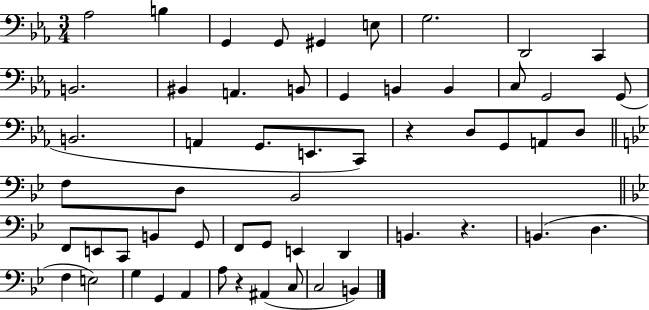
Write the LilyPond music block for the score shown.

{
  \clef bass
  \numericTimeSignature
  \time 3/4
  \key ees \major
  aes2 b4 | g,4 g,8 gis,4 e8 | g2. | d,2 c,4 | \break b,2. | bis,4 a,4. b,8 | g,4 b,4 b,4 | c8 g,2 g,8( | \break b,2. | a,4 g,8. e,8. c,8) | r4 d8 g,8 a,8 d8 | \bar "||" \break \key bes \major f8 d8 bes,2 | \bar "||" \break \key g \minor f,8 e,8 c,8 b,4 g,8 | f,8 g,8 e,4 d,4 | b,4. r4. | b,4.( d4. | \break f4 e2) | g4 g,4 a,4 | a8 r4 ais,4( c8 | c2 b,4) | \break \bar "|."
}